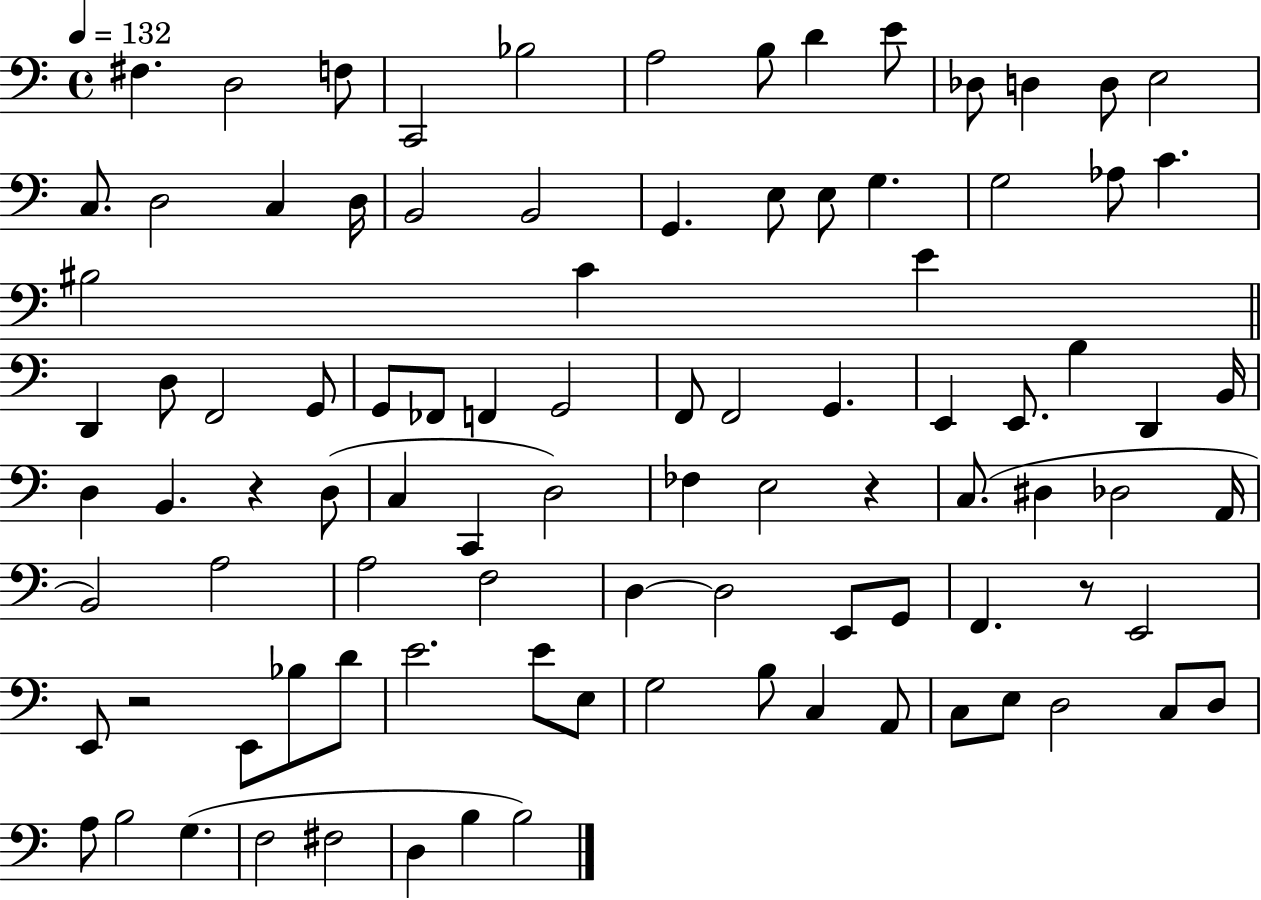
F#3/q. D3/h F3/e C2/h Bb3/h A3/h B3/e D4/q E4/e Db3/e D3/q D3/e E3/h C3/e. D3/h C3/q D3/s B2/h B2/h G2/q. E3/e E3/e G3/q. G3/h Ab3/e C4/q. B#3/h C4/q E4/q D2/q D3/e F2/h G2/e G2/e Fb2/e F2/q G2/h F2/e F2/h G2/q. E2/q E2/e. B3/q D2/q B2/s D3/q B2/q. R/q D3/e C3/q C2/q D3/h Fb3/q E3/h R/q C3/e. D#3/q Db3/h A2/s B2/h A3/h A3/h F3/h D3/q D3/h E2/e G2/e F2/q. R/e E2/h E2/e R/h E2/e Bb3/e D4/e E4/h. E4/e E3/e G3/h B3/e C3/q A2/e C3/e E3/e D3/h C3/e D3/e A3/e B3/h G3/q. F3/h F#3/h D3/q B3/q B3/h